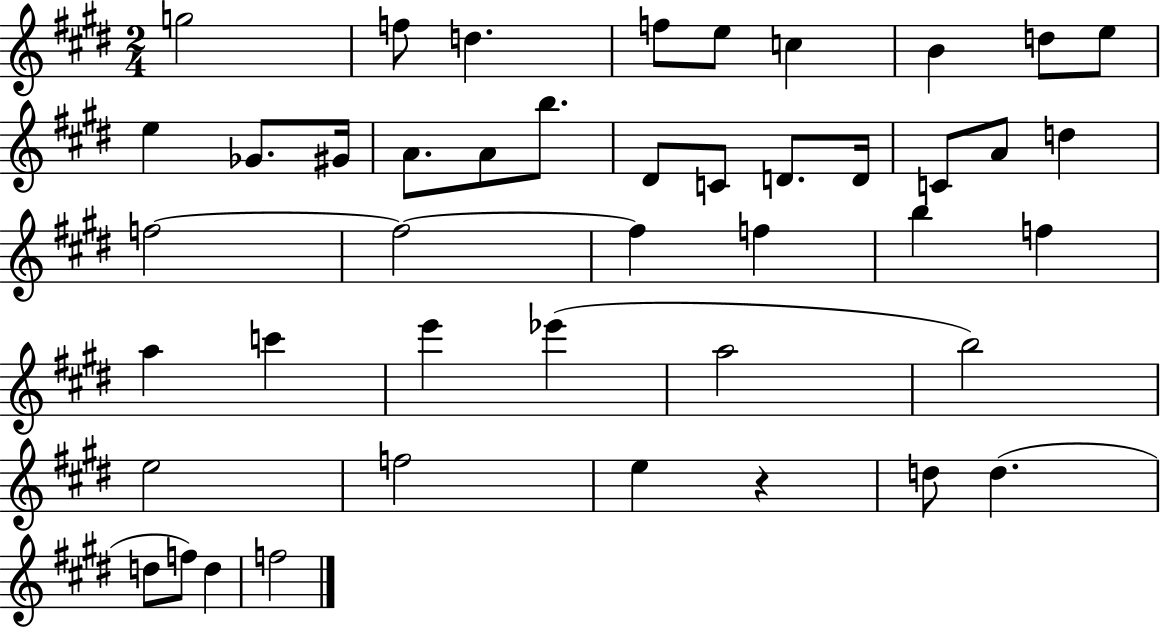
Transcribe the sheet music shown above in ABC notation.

X:1
T:
M:2/4
L:1/8
K:E
=g4 | =f =d3 | =f e =c2 | B2 =d e |
e2 _G3/2 ^G/2 | A3/2 A b3/2 | D =C =D3/2 =D/2 | =C A =d2 |
=f4- | =f4- | =f2 =f2 | b2 =f2 |
a2 =c'2 | e'2 (_e'2 | a4 | b4) |
e4 | =f4 | e2 z2 | =d (=d3 |
=d =f) =d2 | =f4 |]